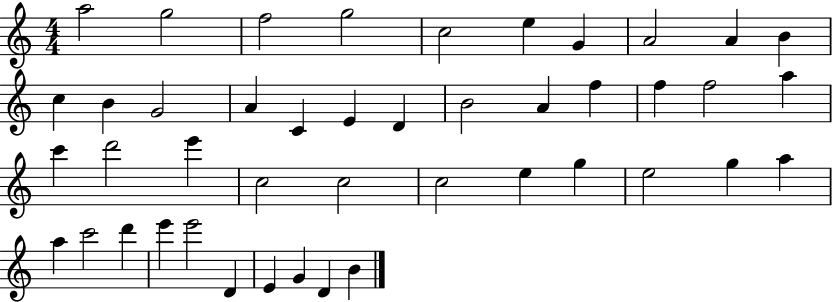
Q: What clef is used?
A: treble